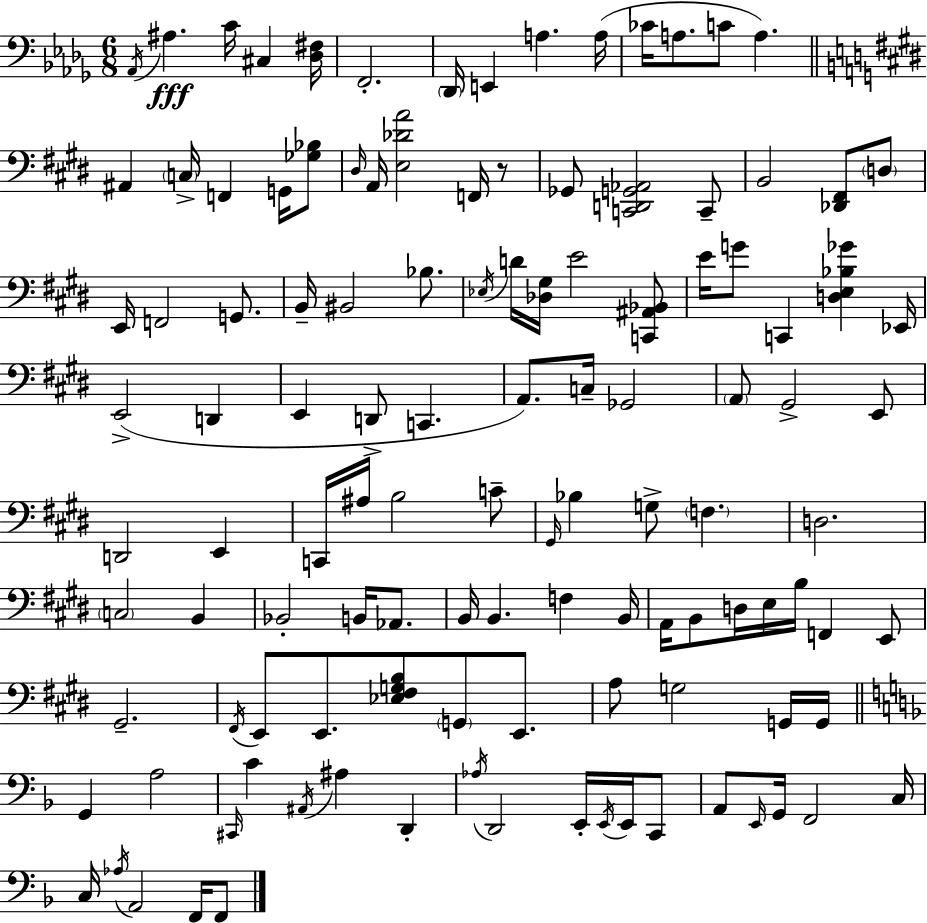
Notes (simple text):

{Ab2/s} A#3/q. C4/s C#3/q [Db3,F#3]/s F2/h. Db2/s E2/q A3/q. A3/s Cb4/s A3/e. C4/e A3/q. A#2/q C3/s F2/q G2/s [Gb3,Bb3]/e {D#3/s} A2/s [E3,Db4,A4]/h F2/s R/e Gb2/e [C2,D2,G2,Ab2]/h C2/e B2/h [Db2,F#2]/e D3/e E2/s F2/h G2/e. B2/s B#2/h Bb3/e. {Eb3/s} D4/s [Db3,G#3]/s E4/h [C2,A#2,Bb2]/e E4/s G4/e C2/q [D3,E3,Bb3,Gb4]/q Eb2/s E2/h D2/q E2/q D2/e C2/q. A2/e. C3/s Gb2/h A2/e G#2/h E2/e D2/h E2/q C2/s A#3/s B3/h C4/e {G#2/s} Bb3/q G3/e F3/q. D3/h. C3/h B2/q Bb2/h B2/s Ab2/e. B2/s B2/q. F3/q B2/s A2/s B2/e D3/s E3/s B3/s F2/q E2/e G#2/h. {F#2/s} E2/e E2/e. [Eb3,F#3,G3,B3]/e G2/e E2/e. A3/e G3/h G2/s G2/s G2/q A3/h {C#2/s} C4/q {A#2/s} A#3/q D2/q {Ab3/s} D2/h E2/s {E2/s} E2/s C2/e A2/e {E2/s} G2/s F2/h C3/s C3/s {Ab3/s} A2/h F2/s F2/e